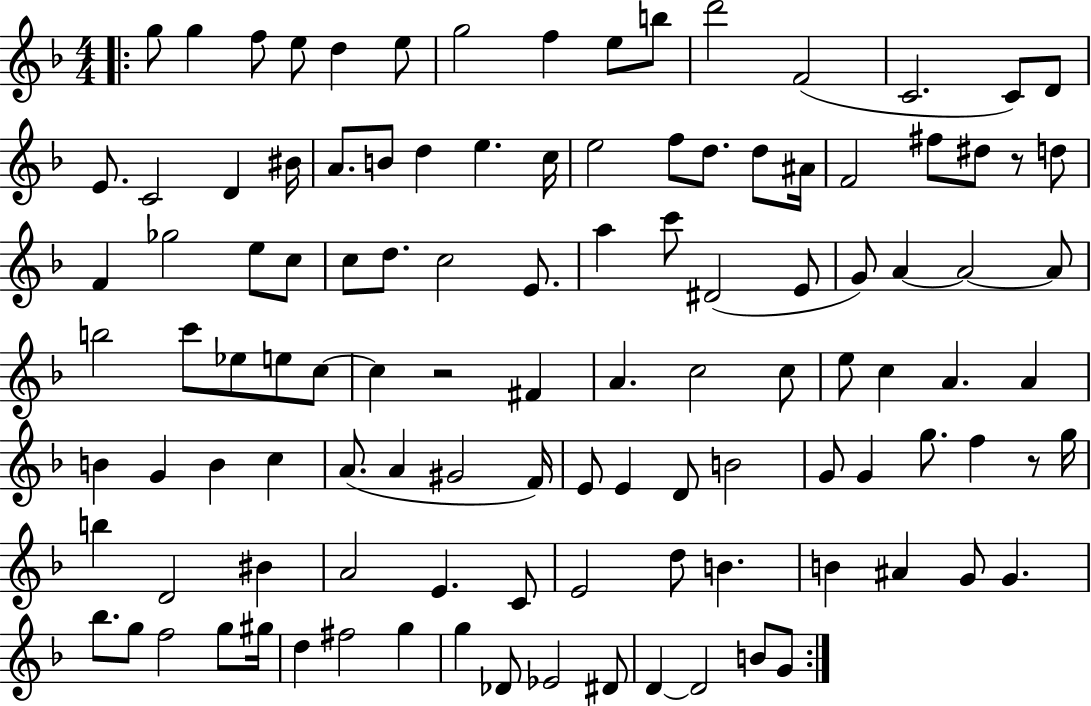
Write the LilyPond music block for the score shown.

{
  \clef treble
  \numericTimeSignature
  \time 4/4
  \key f \major
  \repeat volta 2 { \bar ".|:" g''8 g''4 f''8 e''8 d''4 e''8 | g''2 f''4 e''8 b''8 | d'''2 f'2( | c'2. c'8) d'8 | \break e'8. c'2 d'4 bis'16 | a'8. b'8 d''4 e''4. c''16 | e''2 f''8 d''8. d''8 ais'16 | f'2 fis''8 dis''8 r8 d''8 | \break f'4 ges''2 e''8 c''8 | c''8 d''8. c''2 e'8. | a''4 c'''8 dis'2( e'8 | g'8) a'4~ a'2~ a'8 | \break b''2 c'''8 ees''8 e''8 c''8~ | c''4 r2 fis'4 | a'4. c''2 c''8 | e''8 c''4 a'4. a'4 | \break b'4 g'4 b'4 c''4 | a'8.( a'4 gis'2 f'16) | e'8 e'4 d'8 b'2 | g'8 g'4 g''8. f''4 r8 g''16 | \break b''4 d'2 bis'4 | a'2 e'4. c'8 | e'2 d''8 b'4. | b'4 ais'4 g'8 g'4. | \break bes''8. g''8 f''2 g''8 gis''16 | d''4 fis''2 g''4 | g''4 des'8 ees'2 dis'8 | d'4~ d'2 b'8 g'8 | \break }
}